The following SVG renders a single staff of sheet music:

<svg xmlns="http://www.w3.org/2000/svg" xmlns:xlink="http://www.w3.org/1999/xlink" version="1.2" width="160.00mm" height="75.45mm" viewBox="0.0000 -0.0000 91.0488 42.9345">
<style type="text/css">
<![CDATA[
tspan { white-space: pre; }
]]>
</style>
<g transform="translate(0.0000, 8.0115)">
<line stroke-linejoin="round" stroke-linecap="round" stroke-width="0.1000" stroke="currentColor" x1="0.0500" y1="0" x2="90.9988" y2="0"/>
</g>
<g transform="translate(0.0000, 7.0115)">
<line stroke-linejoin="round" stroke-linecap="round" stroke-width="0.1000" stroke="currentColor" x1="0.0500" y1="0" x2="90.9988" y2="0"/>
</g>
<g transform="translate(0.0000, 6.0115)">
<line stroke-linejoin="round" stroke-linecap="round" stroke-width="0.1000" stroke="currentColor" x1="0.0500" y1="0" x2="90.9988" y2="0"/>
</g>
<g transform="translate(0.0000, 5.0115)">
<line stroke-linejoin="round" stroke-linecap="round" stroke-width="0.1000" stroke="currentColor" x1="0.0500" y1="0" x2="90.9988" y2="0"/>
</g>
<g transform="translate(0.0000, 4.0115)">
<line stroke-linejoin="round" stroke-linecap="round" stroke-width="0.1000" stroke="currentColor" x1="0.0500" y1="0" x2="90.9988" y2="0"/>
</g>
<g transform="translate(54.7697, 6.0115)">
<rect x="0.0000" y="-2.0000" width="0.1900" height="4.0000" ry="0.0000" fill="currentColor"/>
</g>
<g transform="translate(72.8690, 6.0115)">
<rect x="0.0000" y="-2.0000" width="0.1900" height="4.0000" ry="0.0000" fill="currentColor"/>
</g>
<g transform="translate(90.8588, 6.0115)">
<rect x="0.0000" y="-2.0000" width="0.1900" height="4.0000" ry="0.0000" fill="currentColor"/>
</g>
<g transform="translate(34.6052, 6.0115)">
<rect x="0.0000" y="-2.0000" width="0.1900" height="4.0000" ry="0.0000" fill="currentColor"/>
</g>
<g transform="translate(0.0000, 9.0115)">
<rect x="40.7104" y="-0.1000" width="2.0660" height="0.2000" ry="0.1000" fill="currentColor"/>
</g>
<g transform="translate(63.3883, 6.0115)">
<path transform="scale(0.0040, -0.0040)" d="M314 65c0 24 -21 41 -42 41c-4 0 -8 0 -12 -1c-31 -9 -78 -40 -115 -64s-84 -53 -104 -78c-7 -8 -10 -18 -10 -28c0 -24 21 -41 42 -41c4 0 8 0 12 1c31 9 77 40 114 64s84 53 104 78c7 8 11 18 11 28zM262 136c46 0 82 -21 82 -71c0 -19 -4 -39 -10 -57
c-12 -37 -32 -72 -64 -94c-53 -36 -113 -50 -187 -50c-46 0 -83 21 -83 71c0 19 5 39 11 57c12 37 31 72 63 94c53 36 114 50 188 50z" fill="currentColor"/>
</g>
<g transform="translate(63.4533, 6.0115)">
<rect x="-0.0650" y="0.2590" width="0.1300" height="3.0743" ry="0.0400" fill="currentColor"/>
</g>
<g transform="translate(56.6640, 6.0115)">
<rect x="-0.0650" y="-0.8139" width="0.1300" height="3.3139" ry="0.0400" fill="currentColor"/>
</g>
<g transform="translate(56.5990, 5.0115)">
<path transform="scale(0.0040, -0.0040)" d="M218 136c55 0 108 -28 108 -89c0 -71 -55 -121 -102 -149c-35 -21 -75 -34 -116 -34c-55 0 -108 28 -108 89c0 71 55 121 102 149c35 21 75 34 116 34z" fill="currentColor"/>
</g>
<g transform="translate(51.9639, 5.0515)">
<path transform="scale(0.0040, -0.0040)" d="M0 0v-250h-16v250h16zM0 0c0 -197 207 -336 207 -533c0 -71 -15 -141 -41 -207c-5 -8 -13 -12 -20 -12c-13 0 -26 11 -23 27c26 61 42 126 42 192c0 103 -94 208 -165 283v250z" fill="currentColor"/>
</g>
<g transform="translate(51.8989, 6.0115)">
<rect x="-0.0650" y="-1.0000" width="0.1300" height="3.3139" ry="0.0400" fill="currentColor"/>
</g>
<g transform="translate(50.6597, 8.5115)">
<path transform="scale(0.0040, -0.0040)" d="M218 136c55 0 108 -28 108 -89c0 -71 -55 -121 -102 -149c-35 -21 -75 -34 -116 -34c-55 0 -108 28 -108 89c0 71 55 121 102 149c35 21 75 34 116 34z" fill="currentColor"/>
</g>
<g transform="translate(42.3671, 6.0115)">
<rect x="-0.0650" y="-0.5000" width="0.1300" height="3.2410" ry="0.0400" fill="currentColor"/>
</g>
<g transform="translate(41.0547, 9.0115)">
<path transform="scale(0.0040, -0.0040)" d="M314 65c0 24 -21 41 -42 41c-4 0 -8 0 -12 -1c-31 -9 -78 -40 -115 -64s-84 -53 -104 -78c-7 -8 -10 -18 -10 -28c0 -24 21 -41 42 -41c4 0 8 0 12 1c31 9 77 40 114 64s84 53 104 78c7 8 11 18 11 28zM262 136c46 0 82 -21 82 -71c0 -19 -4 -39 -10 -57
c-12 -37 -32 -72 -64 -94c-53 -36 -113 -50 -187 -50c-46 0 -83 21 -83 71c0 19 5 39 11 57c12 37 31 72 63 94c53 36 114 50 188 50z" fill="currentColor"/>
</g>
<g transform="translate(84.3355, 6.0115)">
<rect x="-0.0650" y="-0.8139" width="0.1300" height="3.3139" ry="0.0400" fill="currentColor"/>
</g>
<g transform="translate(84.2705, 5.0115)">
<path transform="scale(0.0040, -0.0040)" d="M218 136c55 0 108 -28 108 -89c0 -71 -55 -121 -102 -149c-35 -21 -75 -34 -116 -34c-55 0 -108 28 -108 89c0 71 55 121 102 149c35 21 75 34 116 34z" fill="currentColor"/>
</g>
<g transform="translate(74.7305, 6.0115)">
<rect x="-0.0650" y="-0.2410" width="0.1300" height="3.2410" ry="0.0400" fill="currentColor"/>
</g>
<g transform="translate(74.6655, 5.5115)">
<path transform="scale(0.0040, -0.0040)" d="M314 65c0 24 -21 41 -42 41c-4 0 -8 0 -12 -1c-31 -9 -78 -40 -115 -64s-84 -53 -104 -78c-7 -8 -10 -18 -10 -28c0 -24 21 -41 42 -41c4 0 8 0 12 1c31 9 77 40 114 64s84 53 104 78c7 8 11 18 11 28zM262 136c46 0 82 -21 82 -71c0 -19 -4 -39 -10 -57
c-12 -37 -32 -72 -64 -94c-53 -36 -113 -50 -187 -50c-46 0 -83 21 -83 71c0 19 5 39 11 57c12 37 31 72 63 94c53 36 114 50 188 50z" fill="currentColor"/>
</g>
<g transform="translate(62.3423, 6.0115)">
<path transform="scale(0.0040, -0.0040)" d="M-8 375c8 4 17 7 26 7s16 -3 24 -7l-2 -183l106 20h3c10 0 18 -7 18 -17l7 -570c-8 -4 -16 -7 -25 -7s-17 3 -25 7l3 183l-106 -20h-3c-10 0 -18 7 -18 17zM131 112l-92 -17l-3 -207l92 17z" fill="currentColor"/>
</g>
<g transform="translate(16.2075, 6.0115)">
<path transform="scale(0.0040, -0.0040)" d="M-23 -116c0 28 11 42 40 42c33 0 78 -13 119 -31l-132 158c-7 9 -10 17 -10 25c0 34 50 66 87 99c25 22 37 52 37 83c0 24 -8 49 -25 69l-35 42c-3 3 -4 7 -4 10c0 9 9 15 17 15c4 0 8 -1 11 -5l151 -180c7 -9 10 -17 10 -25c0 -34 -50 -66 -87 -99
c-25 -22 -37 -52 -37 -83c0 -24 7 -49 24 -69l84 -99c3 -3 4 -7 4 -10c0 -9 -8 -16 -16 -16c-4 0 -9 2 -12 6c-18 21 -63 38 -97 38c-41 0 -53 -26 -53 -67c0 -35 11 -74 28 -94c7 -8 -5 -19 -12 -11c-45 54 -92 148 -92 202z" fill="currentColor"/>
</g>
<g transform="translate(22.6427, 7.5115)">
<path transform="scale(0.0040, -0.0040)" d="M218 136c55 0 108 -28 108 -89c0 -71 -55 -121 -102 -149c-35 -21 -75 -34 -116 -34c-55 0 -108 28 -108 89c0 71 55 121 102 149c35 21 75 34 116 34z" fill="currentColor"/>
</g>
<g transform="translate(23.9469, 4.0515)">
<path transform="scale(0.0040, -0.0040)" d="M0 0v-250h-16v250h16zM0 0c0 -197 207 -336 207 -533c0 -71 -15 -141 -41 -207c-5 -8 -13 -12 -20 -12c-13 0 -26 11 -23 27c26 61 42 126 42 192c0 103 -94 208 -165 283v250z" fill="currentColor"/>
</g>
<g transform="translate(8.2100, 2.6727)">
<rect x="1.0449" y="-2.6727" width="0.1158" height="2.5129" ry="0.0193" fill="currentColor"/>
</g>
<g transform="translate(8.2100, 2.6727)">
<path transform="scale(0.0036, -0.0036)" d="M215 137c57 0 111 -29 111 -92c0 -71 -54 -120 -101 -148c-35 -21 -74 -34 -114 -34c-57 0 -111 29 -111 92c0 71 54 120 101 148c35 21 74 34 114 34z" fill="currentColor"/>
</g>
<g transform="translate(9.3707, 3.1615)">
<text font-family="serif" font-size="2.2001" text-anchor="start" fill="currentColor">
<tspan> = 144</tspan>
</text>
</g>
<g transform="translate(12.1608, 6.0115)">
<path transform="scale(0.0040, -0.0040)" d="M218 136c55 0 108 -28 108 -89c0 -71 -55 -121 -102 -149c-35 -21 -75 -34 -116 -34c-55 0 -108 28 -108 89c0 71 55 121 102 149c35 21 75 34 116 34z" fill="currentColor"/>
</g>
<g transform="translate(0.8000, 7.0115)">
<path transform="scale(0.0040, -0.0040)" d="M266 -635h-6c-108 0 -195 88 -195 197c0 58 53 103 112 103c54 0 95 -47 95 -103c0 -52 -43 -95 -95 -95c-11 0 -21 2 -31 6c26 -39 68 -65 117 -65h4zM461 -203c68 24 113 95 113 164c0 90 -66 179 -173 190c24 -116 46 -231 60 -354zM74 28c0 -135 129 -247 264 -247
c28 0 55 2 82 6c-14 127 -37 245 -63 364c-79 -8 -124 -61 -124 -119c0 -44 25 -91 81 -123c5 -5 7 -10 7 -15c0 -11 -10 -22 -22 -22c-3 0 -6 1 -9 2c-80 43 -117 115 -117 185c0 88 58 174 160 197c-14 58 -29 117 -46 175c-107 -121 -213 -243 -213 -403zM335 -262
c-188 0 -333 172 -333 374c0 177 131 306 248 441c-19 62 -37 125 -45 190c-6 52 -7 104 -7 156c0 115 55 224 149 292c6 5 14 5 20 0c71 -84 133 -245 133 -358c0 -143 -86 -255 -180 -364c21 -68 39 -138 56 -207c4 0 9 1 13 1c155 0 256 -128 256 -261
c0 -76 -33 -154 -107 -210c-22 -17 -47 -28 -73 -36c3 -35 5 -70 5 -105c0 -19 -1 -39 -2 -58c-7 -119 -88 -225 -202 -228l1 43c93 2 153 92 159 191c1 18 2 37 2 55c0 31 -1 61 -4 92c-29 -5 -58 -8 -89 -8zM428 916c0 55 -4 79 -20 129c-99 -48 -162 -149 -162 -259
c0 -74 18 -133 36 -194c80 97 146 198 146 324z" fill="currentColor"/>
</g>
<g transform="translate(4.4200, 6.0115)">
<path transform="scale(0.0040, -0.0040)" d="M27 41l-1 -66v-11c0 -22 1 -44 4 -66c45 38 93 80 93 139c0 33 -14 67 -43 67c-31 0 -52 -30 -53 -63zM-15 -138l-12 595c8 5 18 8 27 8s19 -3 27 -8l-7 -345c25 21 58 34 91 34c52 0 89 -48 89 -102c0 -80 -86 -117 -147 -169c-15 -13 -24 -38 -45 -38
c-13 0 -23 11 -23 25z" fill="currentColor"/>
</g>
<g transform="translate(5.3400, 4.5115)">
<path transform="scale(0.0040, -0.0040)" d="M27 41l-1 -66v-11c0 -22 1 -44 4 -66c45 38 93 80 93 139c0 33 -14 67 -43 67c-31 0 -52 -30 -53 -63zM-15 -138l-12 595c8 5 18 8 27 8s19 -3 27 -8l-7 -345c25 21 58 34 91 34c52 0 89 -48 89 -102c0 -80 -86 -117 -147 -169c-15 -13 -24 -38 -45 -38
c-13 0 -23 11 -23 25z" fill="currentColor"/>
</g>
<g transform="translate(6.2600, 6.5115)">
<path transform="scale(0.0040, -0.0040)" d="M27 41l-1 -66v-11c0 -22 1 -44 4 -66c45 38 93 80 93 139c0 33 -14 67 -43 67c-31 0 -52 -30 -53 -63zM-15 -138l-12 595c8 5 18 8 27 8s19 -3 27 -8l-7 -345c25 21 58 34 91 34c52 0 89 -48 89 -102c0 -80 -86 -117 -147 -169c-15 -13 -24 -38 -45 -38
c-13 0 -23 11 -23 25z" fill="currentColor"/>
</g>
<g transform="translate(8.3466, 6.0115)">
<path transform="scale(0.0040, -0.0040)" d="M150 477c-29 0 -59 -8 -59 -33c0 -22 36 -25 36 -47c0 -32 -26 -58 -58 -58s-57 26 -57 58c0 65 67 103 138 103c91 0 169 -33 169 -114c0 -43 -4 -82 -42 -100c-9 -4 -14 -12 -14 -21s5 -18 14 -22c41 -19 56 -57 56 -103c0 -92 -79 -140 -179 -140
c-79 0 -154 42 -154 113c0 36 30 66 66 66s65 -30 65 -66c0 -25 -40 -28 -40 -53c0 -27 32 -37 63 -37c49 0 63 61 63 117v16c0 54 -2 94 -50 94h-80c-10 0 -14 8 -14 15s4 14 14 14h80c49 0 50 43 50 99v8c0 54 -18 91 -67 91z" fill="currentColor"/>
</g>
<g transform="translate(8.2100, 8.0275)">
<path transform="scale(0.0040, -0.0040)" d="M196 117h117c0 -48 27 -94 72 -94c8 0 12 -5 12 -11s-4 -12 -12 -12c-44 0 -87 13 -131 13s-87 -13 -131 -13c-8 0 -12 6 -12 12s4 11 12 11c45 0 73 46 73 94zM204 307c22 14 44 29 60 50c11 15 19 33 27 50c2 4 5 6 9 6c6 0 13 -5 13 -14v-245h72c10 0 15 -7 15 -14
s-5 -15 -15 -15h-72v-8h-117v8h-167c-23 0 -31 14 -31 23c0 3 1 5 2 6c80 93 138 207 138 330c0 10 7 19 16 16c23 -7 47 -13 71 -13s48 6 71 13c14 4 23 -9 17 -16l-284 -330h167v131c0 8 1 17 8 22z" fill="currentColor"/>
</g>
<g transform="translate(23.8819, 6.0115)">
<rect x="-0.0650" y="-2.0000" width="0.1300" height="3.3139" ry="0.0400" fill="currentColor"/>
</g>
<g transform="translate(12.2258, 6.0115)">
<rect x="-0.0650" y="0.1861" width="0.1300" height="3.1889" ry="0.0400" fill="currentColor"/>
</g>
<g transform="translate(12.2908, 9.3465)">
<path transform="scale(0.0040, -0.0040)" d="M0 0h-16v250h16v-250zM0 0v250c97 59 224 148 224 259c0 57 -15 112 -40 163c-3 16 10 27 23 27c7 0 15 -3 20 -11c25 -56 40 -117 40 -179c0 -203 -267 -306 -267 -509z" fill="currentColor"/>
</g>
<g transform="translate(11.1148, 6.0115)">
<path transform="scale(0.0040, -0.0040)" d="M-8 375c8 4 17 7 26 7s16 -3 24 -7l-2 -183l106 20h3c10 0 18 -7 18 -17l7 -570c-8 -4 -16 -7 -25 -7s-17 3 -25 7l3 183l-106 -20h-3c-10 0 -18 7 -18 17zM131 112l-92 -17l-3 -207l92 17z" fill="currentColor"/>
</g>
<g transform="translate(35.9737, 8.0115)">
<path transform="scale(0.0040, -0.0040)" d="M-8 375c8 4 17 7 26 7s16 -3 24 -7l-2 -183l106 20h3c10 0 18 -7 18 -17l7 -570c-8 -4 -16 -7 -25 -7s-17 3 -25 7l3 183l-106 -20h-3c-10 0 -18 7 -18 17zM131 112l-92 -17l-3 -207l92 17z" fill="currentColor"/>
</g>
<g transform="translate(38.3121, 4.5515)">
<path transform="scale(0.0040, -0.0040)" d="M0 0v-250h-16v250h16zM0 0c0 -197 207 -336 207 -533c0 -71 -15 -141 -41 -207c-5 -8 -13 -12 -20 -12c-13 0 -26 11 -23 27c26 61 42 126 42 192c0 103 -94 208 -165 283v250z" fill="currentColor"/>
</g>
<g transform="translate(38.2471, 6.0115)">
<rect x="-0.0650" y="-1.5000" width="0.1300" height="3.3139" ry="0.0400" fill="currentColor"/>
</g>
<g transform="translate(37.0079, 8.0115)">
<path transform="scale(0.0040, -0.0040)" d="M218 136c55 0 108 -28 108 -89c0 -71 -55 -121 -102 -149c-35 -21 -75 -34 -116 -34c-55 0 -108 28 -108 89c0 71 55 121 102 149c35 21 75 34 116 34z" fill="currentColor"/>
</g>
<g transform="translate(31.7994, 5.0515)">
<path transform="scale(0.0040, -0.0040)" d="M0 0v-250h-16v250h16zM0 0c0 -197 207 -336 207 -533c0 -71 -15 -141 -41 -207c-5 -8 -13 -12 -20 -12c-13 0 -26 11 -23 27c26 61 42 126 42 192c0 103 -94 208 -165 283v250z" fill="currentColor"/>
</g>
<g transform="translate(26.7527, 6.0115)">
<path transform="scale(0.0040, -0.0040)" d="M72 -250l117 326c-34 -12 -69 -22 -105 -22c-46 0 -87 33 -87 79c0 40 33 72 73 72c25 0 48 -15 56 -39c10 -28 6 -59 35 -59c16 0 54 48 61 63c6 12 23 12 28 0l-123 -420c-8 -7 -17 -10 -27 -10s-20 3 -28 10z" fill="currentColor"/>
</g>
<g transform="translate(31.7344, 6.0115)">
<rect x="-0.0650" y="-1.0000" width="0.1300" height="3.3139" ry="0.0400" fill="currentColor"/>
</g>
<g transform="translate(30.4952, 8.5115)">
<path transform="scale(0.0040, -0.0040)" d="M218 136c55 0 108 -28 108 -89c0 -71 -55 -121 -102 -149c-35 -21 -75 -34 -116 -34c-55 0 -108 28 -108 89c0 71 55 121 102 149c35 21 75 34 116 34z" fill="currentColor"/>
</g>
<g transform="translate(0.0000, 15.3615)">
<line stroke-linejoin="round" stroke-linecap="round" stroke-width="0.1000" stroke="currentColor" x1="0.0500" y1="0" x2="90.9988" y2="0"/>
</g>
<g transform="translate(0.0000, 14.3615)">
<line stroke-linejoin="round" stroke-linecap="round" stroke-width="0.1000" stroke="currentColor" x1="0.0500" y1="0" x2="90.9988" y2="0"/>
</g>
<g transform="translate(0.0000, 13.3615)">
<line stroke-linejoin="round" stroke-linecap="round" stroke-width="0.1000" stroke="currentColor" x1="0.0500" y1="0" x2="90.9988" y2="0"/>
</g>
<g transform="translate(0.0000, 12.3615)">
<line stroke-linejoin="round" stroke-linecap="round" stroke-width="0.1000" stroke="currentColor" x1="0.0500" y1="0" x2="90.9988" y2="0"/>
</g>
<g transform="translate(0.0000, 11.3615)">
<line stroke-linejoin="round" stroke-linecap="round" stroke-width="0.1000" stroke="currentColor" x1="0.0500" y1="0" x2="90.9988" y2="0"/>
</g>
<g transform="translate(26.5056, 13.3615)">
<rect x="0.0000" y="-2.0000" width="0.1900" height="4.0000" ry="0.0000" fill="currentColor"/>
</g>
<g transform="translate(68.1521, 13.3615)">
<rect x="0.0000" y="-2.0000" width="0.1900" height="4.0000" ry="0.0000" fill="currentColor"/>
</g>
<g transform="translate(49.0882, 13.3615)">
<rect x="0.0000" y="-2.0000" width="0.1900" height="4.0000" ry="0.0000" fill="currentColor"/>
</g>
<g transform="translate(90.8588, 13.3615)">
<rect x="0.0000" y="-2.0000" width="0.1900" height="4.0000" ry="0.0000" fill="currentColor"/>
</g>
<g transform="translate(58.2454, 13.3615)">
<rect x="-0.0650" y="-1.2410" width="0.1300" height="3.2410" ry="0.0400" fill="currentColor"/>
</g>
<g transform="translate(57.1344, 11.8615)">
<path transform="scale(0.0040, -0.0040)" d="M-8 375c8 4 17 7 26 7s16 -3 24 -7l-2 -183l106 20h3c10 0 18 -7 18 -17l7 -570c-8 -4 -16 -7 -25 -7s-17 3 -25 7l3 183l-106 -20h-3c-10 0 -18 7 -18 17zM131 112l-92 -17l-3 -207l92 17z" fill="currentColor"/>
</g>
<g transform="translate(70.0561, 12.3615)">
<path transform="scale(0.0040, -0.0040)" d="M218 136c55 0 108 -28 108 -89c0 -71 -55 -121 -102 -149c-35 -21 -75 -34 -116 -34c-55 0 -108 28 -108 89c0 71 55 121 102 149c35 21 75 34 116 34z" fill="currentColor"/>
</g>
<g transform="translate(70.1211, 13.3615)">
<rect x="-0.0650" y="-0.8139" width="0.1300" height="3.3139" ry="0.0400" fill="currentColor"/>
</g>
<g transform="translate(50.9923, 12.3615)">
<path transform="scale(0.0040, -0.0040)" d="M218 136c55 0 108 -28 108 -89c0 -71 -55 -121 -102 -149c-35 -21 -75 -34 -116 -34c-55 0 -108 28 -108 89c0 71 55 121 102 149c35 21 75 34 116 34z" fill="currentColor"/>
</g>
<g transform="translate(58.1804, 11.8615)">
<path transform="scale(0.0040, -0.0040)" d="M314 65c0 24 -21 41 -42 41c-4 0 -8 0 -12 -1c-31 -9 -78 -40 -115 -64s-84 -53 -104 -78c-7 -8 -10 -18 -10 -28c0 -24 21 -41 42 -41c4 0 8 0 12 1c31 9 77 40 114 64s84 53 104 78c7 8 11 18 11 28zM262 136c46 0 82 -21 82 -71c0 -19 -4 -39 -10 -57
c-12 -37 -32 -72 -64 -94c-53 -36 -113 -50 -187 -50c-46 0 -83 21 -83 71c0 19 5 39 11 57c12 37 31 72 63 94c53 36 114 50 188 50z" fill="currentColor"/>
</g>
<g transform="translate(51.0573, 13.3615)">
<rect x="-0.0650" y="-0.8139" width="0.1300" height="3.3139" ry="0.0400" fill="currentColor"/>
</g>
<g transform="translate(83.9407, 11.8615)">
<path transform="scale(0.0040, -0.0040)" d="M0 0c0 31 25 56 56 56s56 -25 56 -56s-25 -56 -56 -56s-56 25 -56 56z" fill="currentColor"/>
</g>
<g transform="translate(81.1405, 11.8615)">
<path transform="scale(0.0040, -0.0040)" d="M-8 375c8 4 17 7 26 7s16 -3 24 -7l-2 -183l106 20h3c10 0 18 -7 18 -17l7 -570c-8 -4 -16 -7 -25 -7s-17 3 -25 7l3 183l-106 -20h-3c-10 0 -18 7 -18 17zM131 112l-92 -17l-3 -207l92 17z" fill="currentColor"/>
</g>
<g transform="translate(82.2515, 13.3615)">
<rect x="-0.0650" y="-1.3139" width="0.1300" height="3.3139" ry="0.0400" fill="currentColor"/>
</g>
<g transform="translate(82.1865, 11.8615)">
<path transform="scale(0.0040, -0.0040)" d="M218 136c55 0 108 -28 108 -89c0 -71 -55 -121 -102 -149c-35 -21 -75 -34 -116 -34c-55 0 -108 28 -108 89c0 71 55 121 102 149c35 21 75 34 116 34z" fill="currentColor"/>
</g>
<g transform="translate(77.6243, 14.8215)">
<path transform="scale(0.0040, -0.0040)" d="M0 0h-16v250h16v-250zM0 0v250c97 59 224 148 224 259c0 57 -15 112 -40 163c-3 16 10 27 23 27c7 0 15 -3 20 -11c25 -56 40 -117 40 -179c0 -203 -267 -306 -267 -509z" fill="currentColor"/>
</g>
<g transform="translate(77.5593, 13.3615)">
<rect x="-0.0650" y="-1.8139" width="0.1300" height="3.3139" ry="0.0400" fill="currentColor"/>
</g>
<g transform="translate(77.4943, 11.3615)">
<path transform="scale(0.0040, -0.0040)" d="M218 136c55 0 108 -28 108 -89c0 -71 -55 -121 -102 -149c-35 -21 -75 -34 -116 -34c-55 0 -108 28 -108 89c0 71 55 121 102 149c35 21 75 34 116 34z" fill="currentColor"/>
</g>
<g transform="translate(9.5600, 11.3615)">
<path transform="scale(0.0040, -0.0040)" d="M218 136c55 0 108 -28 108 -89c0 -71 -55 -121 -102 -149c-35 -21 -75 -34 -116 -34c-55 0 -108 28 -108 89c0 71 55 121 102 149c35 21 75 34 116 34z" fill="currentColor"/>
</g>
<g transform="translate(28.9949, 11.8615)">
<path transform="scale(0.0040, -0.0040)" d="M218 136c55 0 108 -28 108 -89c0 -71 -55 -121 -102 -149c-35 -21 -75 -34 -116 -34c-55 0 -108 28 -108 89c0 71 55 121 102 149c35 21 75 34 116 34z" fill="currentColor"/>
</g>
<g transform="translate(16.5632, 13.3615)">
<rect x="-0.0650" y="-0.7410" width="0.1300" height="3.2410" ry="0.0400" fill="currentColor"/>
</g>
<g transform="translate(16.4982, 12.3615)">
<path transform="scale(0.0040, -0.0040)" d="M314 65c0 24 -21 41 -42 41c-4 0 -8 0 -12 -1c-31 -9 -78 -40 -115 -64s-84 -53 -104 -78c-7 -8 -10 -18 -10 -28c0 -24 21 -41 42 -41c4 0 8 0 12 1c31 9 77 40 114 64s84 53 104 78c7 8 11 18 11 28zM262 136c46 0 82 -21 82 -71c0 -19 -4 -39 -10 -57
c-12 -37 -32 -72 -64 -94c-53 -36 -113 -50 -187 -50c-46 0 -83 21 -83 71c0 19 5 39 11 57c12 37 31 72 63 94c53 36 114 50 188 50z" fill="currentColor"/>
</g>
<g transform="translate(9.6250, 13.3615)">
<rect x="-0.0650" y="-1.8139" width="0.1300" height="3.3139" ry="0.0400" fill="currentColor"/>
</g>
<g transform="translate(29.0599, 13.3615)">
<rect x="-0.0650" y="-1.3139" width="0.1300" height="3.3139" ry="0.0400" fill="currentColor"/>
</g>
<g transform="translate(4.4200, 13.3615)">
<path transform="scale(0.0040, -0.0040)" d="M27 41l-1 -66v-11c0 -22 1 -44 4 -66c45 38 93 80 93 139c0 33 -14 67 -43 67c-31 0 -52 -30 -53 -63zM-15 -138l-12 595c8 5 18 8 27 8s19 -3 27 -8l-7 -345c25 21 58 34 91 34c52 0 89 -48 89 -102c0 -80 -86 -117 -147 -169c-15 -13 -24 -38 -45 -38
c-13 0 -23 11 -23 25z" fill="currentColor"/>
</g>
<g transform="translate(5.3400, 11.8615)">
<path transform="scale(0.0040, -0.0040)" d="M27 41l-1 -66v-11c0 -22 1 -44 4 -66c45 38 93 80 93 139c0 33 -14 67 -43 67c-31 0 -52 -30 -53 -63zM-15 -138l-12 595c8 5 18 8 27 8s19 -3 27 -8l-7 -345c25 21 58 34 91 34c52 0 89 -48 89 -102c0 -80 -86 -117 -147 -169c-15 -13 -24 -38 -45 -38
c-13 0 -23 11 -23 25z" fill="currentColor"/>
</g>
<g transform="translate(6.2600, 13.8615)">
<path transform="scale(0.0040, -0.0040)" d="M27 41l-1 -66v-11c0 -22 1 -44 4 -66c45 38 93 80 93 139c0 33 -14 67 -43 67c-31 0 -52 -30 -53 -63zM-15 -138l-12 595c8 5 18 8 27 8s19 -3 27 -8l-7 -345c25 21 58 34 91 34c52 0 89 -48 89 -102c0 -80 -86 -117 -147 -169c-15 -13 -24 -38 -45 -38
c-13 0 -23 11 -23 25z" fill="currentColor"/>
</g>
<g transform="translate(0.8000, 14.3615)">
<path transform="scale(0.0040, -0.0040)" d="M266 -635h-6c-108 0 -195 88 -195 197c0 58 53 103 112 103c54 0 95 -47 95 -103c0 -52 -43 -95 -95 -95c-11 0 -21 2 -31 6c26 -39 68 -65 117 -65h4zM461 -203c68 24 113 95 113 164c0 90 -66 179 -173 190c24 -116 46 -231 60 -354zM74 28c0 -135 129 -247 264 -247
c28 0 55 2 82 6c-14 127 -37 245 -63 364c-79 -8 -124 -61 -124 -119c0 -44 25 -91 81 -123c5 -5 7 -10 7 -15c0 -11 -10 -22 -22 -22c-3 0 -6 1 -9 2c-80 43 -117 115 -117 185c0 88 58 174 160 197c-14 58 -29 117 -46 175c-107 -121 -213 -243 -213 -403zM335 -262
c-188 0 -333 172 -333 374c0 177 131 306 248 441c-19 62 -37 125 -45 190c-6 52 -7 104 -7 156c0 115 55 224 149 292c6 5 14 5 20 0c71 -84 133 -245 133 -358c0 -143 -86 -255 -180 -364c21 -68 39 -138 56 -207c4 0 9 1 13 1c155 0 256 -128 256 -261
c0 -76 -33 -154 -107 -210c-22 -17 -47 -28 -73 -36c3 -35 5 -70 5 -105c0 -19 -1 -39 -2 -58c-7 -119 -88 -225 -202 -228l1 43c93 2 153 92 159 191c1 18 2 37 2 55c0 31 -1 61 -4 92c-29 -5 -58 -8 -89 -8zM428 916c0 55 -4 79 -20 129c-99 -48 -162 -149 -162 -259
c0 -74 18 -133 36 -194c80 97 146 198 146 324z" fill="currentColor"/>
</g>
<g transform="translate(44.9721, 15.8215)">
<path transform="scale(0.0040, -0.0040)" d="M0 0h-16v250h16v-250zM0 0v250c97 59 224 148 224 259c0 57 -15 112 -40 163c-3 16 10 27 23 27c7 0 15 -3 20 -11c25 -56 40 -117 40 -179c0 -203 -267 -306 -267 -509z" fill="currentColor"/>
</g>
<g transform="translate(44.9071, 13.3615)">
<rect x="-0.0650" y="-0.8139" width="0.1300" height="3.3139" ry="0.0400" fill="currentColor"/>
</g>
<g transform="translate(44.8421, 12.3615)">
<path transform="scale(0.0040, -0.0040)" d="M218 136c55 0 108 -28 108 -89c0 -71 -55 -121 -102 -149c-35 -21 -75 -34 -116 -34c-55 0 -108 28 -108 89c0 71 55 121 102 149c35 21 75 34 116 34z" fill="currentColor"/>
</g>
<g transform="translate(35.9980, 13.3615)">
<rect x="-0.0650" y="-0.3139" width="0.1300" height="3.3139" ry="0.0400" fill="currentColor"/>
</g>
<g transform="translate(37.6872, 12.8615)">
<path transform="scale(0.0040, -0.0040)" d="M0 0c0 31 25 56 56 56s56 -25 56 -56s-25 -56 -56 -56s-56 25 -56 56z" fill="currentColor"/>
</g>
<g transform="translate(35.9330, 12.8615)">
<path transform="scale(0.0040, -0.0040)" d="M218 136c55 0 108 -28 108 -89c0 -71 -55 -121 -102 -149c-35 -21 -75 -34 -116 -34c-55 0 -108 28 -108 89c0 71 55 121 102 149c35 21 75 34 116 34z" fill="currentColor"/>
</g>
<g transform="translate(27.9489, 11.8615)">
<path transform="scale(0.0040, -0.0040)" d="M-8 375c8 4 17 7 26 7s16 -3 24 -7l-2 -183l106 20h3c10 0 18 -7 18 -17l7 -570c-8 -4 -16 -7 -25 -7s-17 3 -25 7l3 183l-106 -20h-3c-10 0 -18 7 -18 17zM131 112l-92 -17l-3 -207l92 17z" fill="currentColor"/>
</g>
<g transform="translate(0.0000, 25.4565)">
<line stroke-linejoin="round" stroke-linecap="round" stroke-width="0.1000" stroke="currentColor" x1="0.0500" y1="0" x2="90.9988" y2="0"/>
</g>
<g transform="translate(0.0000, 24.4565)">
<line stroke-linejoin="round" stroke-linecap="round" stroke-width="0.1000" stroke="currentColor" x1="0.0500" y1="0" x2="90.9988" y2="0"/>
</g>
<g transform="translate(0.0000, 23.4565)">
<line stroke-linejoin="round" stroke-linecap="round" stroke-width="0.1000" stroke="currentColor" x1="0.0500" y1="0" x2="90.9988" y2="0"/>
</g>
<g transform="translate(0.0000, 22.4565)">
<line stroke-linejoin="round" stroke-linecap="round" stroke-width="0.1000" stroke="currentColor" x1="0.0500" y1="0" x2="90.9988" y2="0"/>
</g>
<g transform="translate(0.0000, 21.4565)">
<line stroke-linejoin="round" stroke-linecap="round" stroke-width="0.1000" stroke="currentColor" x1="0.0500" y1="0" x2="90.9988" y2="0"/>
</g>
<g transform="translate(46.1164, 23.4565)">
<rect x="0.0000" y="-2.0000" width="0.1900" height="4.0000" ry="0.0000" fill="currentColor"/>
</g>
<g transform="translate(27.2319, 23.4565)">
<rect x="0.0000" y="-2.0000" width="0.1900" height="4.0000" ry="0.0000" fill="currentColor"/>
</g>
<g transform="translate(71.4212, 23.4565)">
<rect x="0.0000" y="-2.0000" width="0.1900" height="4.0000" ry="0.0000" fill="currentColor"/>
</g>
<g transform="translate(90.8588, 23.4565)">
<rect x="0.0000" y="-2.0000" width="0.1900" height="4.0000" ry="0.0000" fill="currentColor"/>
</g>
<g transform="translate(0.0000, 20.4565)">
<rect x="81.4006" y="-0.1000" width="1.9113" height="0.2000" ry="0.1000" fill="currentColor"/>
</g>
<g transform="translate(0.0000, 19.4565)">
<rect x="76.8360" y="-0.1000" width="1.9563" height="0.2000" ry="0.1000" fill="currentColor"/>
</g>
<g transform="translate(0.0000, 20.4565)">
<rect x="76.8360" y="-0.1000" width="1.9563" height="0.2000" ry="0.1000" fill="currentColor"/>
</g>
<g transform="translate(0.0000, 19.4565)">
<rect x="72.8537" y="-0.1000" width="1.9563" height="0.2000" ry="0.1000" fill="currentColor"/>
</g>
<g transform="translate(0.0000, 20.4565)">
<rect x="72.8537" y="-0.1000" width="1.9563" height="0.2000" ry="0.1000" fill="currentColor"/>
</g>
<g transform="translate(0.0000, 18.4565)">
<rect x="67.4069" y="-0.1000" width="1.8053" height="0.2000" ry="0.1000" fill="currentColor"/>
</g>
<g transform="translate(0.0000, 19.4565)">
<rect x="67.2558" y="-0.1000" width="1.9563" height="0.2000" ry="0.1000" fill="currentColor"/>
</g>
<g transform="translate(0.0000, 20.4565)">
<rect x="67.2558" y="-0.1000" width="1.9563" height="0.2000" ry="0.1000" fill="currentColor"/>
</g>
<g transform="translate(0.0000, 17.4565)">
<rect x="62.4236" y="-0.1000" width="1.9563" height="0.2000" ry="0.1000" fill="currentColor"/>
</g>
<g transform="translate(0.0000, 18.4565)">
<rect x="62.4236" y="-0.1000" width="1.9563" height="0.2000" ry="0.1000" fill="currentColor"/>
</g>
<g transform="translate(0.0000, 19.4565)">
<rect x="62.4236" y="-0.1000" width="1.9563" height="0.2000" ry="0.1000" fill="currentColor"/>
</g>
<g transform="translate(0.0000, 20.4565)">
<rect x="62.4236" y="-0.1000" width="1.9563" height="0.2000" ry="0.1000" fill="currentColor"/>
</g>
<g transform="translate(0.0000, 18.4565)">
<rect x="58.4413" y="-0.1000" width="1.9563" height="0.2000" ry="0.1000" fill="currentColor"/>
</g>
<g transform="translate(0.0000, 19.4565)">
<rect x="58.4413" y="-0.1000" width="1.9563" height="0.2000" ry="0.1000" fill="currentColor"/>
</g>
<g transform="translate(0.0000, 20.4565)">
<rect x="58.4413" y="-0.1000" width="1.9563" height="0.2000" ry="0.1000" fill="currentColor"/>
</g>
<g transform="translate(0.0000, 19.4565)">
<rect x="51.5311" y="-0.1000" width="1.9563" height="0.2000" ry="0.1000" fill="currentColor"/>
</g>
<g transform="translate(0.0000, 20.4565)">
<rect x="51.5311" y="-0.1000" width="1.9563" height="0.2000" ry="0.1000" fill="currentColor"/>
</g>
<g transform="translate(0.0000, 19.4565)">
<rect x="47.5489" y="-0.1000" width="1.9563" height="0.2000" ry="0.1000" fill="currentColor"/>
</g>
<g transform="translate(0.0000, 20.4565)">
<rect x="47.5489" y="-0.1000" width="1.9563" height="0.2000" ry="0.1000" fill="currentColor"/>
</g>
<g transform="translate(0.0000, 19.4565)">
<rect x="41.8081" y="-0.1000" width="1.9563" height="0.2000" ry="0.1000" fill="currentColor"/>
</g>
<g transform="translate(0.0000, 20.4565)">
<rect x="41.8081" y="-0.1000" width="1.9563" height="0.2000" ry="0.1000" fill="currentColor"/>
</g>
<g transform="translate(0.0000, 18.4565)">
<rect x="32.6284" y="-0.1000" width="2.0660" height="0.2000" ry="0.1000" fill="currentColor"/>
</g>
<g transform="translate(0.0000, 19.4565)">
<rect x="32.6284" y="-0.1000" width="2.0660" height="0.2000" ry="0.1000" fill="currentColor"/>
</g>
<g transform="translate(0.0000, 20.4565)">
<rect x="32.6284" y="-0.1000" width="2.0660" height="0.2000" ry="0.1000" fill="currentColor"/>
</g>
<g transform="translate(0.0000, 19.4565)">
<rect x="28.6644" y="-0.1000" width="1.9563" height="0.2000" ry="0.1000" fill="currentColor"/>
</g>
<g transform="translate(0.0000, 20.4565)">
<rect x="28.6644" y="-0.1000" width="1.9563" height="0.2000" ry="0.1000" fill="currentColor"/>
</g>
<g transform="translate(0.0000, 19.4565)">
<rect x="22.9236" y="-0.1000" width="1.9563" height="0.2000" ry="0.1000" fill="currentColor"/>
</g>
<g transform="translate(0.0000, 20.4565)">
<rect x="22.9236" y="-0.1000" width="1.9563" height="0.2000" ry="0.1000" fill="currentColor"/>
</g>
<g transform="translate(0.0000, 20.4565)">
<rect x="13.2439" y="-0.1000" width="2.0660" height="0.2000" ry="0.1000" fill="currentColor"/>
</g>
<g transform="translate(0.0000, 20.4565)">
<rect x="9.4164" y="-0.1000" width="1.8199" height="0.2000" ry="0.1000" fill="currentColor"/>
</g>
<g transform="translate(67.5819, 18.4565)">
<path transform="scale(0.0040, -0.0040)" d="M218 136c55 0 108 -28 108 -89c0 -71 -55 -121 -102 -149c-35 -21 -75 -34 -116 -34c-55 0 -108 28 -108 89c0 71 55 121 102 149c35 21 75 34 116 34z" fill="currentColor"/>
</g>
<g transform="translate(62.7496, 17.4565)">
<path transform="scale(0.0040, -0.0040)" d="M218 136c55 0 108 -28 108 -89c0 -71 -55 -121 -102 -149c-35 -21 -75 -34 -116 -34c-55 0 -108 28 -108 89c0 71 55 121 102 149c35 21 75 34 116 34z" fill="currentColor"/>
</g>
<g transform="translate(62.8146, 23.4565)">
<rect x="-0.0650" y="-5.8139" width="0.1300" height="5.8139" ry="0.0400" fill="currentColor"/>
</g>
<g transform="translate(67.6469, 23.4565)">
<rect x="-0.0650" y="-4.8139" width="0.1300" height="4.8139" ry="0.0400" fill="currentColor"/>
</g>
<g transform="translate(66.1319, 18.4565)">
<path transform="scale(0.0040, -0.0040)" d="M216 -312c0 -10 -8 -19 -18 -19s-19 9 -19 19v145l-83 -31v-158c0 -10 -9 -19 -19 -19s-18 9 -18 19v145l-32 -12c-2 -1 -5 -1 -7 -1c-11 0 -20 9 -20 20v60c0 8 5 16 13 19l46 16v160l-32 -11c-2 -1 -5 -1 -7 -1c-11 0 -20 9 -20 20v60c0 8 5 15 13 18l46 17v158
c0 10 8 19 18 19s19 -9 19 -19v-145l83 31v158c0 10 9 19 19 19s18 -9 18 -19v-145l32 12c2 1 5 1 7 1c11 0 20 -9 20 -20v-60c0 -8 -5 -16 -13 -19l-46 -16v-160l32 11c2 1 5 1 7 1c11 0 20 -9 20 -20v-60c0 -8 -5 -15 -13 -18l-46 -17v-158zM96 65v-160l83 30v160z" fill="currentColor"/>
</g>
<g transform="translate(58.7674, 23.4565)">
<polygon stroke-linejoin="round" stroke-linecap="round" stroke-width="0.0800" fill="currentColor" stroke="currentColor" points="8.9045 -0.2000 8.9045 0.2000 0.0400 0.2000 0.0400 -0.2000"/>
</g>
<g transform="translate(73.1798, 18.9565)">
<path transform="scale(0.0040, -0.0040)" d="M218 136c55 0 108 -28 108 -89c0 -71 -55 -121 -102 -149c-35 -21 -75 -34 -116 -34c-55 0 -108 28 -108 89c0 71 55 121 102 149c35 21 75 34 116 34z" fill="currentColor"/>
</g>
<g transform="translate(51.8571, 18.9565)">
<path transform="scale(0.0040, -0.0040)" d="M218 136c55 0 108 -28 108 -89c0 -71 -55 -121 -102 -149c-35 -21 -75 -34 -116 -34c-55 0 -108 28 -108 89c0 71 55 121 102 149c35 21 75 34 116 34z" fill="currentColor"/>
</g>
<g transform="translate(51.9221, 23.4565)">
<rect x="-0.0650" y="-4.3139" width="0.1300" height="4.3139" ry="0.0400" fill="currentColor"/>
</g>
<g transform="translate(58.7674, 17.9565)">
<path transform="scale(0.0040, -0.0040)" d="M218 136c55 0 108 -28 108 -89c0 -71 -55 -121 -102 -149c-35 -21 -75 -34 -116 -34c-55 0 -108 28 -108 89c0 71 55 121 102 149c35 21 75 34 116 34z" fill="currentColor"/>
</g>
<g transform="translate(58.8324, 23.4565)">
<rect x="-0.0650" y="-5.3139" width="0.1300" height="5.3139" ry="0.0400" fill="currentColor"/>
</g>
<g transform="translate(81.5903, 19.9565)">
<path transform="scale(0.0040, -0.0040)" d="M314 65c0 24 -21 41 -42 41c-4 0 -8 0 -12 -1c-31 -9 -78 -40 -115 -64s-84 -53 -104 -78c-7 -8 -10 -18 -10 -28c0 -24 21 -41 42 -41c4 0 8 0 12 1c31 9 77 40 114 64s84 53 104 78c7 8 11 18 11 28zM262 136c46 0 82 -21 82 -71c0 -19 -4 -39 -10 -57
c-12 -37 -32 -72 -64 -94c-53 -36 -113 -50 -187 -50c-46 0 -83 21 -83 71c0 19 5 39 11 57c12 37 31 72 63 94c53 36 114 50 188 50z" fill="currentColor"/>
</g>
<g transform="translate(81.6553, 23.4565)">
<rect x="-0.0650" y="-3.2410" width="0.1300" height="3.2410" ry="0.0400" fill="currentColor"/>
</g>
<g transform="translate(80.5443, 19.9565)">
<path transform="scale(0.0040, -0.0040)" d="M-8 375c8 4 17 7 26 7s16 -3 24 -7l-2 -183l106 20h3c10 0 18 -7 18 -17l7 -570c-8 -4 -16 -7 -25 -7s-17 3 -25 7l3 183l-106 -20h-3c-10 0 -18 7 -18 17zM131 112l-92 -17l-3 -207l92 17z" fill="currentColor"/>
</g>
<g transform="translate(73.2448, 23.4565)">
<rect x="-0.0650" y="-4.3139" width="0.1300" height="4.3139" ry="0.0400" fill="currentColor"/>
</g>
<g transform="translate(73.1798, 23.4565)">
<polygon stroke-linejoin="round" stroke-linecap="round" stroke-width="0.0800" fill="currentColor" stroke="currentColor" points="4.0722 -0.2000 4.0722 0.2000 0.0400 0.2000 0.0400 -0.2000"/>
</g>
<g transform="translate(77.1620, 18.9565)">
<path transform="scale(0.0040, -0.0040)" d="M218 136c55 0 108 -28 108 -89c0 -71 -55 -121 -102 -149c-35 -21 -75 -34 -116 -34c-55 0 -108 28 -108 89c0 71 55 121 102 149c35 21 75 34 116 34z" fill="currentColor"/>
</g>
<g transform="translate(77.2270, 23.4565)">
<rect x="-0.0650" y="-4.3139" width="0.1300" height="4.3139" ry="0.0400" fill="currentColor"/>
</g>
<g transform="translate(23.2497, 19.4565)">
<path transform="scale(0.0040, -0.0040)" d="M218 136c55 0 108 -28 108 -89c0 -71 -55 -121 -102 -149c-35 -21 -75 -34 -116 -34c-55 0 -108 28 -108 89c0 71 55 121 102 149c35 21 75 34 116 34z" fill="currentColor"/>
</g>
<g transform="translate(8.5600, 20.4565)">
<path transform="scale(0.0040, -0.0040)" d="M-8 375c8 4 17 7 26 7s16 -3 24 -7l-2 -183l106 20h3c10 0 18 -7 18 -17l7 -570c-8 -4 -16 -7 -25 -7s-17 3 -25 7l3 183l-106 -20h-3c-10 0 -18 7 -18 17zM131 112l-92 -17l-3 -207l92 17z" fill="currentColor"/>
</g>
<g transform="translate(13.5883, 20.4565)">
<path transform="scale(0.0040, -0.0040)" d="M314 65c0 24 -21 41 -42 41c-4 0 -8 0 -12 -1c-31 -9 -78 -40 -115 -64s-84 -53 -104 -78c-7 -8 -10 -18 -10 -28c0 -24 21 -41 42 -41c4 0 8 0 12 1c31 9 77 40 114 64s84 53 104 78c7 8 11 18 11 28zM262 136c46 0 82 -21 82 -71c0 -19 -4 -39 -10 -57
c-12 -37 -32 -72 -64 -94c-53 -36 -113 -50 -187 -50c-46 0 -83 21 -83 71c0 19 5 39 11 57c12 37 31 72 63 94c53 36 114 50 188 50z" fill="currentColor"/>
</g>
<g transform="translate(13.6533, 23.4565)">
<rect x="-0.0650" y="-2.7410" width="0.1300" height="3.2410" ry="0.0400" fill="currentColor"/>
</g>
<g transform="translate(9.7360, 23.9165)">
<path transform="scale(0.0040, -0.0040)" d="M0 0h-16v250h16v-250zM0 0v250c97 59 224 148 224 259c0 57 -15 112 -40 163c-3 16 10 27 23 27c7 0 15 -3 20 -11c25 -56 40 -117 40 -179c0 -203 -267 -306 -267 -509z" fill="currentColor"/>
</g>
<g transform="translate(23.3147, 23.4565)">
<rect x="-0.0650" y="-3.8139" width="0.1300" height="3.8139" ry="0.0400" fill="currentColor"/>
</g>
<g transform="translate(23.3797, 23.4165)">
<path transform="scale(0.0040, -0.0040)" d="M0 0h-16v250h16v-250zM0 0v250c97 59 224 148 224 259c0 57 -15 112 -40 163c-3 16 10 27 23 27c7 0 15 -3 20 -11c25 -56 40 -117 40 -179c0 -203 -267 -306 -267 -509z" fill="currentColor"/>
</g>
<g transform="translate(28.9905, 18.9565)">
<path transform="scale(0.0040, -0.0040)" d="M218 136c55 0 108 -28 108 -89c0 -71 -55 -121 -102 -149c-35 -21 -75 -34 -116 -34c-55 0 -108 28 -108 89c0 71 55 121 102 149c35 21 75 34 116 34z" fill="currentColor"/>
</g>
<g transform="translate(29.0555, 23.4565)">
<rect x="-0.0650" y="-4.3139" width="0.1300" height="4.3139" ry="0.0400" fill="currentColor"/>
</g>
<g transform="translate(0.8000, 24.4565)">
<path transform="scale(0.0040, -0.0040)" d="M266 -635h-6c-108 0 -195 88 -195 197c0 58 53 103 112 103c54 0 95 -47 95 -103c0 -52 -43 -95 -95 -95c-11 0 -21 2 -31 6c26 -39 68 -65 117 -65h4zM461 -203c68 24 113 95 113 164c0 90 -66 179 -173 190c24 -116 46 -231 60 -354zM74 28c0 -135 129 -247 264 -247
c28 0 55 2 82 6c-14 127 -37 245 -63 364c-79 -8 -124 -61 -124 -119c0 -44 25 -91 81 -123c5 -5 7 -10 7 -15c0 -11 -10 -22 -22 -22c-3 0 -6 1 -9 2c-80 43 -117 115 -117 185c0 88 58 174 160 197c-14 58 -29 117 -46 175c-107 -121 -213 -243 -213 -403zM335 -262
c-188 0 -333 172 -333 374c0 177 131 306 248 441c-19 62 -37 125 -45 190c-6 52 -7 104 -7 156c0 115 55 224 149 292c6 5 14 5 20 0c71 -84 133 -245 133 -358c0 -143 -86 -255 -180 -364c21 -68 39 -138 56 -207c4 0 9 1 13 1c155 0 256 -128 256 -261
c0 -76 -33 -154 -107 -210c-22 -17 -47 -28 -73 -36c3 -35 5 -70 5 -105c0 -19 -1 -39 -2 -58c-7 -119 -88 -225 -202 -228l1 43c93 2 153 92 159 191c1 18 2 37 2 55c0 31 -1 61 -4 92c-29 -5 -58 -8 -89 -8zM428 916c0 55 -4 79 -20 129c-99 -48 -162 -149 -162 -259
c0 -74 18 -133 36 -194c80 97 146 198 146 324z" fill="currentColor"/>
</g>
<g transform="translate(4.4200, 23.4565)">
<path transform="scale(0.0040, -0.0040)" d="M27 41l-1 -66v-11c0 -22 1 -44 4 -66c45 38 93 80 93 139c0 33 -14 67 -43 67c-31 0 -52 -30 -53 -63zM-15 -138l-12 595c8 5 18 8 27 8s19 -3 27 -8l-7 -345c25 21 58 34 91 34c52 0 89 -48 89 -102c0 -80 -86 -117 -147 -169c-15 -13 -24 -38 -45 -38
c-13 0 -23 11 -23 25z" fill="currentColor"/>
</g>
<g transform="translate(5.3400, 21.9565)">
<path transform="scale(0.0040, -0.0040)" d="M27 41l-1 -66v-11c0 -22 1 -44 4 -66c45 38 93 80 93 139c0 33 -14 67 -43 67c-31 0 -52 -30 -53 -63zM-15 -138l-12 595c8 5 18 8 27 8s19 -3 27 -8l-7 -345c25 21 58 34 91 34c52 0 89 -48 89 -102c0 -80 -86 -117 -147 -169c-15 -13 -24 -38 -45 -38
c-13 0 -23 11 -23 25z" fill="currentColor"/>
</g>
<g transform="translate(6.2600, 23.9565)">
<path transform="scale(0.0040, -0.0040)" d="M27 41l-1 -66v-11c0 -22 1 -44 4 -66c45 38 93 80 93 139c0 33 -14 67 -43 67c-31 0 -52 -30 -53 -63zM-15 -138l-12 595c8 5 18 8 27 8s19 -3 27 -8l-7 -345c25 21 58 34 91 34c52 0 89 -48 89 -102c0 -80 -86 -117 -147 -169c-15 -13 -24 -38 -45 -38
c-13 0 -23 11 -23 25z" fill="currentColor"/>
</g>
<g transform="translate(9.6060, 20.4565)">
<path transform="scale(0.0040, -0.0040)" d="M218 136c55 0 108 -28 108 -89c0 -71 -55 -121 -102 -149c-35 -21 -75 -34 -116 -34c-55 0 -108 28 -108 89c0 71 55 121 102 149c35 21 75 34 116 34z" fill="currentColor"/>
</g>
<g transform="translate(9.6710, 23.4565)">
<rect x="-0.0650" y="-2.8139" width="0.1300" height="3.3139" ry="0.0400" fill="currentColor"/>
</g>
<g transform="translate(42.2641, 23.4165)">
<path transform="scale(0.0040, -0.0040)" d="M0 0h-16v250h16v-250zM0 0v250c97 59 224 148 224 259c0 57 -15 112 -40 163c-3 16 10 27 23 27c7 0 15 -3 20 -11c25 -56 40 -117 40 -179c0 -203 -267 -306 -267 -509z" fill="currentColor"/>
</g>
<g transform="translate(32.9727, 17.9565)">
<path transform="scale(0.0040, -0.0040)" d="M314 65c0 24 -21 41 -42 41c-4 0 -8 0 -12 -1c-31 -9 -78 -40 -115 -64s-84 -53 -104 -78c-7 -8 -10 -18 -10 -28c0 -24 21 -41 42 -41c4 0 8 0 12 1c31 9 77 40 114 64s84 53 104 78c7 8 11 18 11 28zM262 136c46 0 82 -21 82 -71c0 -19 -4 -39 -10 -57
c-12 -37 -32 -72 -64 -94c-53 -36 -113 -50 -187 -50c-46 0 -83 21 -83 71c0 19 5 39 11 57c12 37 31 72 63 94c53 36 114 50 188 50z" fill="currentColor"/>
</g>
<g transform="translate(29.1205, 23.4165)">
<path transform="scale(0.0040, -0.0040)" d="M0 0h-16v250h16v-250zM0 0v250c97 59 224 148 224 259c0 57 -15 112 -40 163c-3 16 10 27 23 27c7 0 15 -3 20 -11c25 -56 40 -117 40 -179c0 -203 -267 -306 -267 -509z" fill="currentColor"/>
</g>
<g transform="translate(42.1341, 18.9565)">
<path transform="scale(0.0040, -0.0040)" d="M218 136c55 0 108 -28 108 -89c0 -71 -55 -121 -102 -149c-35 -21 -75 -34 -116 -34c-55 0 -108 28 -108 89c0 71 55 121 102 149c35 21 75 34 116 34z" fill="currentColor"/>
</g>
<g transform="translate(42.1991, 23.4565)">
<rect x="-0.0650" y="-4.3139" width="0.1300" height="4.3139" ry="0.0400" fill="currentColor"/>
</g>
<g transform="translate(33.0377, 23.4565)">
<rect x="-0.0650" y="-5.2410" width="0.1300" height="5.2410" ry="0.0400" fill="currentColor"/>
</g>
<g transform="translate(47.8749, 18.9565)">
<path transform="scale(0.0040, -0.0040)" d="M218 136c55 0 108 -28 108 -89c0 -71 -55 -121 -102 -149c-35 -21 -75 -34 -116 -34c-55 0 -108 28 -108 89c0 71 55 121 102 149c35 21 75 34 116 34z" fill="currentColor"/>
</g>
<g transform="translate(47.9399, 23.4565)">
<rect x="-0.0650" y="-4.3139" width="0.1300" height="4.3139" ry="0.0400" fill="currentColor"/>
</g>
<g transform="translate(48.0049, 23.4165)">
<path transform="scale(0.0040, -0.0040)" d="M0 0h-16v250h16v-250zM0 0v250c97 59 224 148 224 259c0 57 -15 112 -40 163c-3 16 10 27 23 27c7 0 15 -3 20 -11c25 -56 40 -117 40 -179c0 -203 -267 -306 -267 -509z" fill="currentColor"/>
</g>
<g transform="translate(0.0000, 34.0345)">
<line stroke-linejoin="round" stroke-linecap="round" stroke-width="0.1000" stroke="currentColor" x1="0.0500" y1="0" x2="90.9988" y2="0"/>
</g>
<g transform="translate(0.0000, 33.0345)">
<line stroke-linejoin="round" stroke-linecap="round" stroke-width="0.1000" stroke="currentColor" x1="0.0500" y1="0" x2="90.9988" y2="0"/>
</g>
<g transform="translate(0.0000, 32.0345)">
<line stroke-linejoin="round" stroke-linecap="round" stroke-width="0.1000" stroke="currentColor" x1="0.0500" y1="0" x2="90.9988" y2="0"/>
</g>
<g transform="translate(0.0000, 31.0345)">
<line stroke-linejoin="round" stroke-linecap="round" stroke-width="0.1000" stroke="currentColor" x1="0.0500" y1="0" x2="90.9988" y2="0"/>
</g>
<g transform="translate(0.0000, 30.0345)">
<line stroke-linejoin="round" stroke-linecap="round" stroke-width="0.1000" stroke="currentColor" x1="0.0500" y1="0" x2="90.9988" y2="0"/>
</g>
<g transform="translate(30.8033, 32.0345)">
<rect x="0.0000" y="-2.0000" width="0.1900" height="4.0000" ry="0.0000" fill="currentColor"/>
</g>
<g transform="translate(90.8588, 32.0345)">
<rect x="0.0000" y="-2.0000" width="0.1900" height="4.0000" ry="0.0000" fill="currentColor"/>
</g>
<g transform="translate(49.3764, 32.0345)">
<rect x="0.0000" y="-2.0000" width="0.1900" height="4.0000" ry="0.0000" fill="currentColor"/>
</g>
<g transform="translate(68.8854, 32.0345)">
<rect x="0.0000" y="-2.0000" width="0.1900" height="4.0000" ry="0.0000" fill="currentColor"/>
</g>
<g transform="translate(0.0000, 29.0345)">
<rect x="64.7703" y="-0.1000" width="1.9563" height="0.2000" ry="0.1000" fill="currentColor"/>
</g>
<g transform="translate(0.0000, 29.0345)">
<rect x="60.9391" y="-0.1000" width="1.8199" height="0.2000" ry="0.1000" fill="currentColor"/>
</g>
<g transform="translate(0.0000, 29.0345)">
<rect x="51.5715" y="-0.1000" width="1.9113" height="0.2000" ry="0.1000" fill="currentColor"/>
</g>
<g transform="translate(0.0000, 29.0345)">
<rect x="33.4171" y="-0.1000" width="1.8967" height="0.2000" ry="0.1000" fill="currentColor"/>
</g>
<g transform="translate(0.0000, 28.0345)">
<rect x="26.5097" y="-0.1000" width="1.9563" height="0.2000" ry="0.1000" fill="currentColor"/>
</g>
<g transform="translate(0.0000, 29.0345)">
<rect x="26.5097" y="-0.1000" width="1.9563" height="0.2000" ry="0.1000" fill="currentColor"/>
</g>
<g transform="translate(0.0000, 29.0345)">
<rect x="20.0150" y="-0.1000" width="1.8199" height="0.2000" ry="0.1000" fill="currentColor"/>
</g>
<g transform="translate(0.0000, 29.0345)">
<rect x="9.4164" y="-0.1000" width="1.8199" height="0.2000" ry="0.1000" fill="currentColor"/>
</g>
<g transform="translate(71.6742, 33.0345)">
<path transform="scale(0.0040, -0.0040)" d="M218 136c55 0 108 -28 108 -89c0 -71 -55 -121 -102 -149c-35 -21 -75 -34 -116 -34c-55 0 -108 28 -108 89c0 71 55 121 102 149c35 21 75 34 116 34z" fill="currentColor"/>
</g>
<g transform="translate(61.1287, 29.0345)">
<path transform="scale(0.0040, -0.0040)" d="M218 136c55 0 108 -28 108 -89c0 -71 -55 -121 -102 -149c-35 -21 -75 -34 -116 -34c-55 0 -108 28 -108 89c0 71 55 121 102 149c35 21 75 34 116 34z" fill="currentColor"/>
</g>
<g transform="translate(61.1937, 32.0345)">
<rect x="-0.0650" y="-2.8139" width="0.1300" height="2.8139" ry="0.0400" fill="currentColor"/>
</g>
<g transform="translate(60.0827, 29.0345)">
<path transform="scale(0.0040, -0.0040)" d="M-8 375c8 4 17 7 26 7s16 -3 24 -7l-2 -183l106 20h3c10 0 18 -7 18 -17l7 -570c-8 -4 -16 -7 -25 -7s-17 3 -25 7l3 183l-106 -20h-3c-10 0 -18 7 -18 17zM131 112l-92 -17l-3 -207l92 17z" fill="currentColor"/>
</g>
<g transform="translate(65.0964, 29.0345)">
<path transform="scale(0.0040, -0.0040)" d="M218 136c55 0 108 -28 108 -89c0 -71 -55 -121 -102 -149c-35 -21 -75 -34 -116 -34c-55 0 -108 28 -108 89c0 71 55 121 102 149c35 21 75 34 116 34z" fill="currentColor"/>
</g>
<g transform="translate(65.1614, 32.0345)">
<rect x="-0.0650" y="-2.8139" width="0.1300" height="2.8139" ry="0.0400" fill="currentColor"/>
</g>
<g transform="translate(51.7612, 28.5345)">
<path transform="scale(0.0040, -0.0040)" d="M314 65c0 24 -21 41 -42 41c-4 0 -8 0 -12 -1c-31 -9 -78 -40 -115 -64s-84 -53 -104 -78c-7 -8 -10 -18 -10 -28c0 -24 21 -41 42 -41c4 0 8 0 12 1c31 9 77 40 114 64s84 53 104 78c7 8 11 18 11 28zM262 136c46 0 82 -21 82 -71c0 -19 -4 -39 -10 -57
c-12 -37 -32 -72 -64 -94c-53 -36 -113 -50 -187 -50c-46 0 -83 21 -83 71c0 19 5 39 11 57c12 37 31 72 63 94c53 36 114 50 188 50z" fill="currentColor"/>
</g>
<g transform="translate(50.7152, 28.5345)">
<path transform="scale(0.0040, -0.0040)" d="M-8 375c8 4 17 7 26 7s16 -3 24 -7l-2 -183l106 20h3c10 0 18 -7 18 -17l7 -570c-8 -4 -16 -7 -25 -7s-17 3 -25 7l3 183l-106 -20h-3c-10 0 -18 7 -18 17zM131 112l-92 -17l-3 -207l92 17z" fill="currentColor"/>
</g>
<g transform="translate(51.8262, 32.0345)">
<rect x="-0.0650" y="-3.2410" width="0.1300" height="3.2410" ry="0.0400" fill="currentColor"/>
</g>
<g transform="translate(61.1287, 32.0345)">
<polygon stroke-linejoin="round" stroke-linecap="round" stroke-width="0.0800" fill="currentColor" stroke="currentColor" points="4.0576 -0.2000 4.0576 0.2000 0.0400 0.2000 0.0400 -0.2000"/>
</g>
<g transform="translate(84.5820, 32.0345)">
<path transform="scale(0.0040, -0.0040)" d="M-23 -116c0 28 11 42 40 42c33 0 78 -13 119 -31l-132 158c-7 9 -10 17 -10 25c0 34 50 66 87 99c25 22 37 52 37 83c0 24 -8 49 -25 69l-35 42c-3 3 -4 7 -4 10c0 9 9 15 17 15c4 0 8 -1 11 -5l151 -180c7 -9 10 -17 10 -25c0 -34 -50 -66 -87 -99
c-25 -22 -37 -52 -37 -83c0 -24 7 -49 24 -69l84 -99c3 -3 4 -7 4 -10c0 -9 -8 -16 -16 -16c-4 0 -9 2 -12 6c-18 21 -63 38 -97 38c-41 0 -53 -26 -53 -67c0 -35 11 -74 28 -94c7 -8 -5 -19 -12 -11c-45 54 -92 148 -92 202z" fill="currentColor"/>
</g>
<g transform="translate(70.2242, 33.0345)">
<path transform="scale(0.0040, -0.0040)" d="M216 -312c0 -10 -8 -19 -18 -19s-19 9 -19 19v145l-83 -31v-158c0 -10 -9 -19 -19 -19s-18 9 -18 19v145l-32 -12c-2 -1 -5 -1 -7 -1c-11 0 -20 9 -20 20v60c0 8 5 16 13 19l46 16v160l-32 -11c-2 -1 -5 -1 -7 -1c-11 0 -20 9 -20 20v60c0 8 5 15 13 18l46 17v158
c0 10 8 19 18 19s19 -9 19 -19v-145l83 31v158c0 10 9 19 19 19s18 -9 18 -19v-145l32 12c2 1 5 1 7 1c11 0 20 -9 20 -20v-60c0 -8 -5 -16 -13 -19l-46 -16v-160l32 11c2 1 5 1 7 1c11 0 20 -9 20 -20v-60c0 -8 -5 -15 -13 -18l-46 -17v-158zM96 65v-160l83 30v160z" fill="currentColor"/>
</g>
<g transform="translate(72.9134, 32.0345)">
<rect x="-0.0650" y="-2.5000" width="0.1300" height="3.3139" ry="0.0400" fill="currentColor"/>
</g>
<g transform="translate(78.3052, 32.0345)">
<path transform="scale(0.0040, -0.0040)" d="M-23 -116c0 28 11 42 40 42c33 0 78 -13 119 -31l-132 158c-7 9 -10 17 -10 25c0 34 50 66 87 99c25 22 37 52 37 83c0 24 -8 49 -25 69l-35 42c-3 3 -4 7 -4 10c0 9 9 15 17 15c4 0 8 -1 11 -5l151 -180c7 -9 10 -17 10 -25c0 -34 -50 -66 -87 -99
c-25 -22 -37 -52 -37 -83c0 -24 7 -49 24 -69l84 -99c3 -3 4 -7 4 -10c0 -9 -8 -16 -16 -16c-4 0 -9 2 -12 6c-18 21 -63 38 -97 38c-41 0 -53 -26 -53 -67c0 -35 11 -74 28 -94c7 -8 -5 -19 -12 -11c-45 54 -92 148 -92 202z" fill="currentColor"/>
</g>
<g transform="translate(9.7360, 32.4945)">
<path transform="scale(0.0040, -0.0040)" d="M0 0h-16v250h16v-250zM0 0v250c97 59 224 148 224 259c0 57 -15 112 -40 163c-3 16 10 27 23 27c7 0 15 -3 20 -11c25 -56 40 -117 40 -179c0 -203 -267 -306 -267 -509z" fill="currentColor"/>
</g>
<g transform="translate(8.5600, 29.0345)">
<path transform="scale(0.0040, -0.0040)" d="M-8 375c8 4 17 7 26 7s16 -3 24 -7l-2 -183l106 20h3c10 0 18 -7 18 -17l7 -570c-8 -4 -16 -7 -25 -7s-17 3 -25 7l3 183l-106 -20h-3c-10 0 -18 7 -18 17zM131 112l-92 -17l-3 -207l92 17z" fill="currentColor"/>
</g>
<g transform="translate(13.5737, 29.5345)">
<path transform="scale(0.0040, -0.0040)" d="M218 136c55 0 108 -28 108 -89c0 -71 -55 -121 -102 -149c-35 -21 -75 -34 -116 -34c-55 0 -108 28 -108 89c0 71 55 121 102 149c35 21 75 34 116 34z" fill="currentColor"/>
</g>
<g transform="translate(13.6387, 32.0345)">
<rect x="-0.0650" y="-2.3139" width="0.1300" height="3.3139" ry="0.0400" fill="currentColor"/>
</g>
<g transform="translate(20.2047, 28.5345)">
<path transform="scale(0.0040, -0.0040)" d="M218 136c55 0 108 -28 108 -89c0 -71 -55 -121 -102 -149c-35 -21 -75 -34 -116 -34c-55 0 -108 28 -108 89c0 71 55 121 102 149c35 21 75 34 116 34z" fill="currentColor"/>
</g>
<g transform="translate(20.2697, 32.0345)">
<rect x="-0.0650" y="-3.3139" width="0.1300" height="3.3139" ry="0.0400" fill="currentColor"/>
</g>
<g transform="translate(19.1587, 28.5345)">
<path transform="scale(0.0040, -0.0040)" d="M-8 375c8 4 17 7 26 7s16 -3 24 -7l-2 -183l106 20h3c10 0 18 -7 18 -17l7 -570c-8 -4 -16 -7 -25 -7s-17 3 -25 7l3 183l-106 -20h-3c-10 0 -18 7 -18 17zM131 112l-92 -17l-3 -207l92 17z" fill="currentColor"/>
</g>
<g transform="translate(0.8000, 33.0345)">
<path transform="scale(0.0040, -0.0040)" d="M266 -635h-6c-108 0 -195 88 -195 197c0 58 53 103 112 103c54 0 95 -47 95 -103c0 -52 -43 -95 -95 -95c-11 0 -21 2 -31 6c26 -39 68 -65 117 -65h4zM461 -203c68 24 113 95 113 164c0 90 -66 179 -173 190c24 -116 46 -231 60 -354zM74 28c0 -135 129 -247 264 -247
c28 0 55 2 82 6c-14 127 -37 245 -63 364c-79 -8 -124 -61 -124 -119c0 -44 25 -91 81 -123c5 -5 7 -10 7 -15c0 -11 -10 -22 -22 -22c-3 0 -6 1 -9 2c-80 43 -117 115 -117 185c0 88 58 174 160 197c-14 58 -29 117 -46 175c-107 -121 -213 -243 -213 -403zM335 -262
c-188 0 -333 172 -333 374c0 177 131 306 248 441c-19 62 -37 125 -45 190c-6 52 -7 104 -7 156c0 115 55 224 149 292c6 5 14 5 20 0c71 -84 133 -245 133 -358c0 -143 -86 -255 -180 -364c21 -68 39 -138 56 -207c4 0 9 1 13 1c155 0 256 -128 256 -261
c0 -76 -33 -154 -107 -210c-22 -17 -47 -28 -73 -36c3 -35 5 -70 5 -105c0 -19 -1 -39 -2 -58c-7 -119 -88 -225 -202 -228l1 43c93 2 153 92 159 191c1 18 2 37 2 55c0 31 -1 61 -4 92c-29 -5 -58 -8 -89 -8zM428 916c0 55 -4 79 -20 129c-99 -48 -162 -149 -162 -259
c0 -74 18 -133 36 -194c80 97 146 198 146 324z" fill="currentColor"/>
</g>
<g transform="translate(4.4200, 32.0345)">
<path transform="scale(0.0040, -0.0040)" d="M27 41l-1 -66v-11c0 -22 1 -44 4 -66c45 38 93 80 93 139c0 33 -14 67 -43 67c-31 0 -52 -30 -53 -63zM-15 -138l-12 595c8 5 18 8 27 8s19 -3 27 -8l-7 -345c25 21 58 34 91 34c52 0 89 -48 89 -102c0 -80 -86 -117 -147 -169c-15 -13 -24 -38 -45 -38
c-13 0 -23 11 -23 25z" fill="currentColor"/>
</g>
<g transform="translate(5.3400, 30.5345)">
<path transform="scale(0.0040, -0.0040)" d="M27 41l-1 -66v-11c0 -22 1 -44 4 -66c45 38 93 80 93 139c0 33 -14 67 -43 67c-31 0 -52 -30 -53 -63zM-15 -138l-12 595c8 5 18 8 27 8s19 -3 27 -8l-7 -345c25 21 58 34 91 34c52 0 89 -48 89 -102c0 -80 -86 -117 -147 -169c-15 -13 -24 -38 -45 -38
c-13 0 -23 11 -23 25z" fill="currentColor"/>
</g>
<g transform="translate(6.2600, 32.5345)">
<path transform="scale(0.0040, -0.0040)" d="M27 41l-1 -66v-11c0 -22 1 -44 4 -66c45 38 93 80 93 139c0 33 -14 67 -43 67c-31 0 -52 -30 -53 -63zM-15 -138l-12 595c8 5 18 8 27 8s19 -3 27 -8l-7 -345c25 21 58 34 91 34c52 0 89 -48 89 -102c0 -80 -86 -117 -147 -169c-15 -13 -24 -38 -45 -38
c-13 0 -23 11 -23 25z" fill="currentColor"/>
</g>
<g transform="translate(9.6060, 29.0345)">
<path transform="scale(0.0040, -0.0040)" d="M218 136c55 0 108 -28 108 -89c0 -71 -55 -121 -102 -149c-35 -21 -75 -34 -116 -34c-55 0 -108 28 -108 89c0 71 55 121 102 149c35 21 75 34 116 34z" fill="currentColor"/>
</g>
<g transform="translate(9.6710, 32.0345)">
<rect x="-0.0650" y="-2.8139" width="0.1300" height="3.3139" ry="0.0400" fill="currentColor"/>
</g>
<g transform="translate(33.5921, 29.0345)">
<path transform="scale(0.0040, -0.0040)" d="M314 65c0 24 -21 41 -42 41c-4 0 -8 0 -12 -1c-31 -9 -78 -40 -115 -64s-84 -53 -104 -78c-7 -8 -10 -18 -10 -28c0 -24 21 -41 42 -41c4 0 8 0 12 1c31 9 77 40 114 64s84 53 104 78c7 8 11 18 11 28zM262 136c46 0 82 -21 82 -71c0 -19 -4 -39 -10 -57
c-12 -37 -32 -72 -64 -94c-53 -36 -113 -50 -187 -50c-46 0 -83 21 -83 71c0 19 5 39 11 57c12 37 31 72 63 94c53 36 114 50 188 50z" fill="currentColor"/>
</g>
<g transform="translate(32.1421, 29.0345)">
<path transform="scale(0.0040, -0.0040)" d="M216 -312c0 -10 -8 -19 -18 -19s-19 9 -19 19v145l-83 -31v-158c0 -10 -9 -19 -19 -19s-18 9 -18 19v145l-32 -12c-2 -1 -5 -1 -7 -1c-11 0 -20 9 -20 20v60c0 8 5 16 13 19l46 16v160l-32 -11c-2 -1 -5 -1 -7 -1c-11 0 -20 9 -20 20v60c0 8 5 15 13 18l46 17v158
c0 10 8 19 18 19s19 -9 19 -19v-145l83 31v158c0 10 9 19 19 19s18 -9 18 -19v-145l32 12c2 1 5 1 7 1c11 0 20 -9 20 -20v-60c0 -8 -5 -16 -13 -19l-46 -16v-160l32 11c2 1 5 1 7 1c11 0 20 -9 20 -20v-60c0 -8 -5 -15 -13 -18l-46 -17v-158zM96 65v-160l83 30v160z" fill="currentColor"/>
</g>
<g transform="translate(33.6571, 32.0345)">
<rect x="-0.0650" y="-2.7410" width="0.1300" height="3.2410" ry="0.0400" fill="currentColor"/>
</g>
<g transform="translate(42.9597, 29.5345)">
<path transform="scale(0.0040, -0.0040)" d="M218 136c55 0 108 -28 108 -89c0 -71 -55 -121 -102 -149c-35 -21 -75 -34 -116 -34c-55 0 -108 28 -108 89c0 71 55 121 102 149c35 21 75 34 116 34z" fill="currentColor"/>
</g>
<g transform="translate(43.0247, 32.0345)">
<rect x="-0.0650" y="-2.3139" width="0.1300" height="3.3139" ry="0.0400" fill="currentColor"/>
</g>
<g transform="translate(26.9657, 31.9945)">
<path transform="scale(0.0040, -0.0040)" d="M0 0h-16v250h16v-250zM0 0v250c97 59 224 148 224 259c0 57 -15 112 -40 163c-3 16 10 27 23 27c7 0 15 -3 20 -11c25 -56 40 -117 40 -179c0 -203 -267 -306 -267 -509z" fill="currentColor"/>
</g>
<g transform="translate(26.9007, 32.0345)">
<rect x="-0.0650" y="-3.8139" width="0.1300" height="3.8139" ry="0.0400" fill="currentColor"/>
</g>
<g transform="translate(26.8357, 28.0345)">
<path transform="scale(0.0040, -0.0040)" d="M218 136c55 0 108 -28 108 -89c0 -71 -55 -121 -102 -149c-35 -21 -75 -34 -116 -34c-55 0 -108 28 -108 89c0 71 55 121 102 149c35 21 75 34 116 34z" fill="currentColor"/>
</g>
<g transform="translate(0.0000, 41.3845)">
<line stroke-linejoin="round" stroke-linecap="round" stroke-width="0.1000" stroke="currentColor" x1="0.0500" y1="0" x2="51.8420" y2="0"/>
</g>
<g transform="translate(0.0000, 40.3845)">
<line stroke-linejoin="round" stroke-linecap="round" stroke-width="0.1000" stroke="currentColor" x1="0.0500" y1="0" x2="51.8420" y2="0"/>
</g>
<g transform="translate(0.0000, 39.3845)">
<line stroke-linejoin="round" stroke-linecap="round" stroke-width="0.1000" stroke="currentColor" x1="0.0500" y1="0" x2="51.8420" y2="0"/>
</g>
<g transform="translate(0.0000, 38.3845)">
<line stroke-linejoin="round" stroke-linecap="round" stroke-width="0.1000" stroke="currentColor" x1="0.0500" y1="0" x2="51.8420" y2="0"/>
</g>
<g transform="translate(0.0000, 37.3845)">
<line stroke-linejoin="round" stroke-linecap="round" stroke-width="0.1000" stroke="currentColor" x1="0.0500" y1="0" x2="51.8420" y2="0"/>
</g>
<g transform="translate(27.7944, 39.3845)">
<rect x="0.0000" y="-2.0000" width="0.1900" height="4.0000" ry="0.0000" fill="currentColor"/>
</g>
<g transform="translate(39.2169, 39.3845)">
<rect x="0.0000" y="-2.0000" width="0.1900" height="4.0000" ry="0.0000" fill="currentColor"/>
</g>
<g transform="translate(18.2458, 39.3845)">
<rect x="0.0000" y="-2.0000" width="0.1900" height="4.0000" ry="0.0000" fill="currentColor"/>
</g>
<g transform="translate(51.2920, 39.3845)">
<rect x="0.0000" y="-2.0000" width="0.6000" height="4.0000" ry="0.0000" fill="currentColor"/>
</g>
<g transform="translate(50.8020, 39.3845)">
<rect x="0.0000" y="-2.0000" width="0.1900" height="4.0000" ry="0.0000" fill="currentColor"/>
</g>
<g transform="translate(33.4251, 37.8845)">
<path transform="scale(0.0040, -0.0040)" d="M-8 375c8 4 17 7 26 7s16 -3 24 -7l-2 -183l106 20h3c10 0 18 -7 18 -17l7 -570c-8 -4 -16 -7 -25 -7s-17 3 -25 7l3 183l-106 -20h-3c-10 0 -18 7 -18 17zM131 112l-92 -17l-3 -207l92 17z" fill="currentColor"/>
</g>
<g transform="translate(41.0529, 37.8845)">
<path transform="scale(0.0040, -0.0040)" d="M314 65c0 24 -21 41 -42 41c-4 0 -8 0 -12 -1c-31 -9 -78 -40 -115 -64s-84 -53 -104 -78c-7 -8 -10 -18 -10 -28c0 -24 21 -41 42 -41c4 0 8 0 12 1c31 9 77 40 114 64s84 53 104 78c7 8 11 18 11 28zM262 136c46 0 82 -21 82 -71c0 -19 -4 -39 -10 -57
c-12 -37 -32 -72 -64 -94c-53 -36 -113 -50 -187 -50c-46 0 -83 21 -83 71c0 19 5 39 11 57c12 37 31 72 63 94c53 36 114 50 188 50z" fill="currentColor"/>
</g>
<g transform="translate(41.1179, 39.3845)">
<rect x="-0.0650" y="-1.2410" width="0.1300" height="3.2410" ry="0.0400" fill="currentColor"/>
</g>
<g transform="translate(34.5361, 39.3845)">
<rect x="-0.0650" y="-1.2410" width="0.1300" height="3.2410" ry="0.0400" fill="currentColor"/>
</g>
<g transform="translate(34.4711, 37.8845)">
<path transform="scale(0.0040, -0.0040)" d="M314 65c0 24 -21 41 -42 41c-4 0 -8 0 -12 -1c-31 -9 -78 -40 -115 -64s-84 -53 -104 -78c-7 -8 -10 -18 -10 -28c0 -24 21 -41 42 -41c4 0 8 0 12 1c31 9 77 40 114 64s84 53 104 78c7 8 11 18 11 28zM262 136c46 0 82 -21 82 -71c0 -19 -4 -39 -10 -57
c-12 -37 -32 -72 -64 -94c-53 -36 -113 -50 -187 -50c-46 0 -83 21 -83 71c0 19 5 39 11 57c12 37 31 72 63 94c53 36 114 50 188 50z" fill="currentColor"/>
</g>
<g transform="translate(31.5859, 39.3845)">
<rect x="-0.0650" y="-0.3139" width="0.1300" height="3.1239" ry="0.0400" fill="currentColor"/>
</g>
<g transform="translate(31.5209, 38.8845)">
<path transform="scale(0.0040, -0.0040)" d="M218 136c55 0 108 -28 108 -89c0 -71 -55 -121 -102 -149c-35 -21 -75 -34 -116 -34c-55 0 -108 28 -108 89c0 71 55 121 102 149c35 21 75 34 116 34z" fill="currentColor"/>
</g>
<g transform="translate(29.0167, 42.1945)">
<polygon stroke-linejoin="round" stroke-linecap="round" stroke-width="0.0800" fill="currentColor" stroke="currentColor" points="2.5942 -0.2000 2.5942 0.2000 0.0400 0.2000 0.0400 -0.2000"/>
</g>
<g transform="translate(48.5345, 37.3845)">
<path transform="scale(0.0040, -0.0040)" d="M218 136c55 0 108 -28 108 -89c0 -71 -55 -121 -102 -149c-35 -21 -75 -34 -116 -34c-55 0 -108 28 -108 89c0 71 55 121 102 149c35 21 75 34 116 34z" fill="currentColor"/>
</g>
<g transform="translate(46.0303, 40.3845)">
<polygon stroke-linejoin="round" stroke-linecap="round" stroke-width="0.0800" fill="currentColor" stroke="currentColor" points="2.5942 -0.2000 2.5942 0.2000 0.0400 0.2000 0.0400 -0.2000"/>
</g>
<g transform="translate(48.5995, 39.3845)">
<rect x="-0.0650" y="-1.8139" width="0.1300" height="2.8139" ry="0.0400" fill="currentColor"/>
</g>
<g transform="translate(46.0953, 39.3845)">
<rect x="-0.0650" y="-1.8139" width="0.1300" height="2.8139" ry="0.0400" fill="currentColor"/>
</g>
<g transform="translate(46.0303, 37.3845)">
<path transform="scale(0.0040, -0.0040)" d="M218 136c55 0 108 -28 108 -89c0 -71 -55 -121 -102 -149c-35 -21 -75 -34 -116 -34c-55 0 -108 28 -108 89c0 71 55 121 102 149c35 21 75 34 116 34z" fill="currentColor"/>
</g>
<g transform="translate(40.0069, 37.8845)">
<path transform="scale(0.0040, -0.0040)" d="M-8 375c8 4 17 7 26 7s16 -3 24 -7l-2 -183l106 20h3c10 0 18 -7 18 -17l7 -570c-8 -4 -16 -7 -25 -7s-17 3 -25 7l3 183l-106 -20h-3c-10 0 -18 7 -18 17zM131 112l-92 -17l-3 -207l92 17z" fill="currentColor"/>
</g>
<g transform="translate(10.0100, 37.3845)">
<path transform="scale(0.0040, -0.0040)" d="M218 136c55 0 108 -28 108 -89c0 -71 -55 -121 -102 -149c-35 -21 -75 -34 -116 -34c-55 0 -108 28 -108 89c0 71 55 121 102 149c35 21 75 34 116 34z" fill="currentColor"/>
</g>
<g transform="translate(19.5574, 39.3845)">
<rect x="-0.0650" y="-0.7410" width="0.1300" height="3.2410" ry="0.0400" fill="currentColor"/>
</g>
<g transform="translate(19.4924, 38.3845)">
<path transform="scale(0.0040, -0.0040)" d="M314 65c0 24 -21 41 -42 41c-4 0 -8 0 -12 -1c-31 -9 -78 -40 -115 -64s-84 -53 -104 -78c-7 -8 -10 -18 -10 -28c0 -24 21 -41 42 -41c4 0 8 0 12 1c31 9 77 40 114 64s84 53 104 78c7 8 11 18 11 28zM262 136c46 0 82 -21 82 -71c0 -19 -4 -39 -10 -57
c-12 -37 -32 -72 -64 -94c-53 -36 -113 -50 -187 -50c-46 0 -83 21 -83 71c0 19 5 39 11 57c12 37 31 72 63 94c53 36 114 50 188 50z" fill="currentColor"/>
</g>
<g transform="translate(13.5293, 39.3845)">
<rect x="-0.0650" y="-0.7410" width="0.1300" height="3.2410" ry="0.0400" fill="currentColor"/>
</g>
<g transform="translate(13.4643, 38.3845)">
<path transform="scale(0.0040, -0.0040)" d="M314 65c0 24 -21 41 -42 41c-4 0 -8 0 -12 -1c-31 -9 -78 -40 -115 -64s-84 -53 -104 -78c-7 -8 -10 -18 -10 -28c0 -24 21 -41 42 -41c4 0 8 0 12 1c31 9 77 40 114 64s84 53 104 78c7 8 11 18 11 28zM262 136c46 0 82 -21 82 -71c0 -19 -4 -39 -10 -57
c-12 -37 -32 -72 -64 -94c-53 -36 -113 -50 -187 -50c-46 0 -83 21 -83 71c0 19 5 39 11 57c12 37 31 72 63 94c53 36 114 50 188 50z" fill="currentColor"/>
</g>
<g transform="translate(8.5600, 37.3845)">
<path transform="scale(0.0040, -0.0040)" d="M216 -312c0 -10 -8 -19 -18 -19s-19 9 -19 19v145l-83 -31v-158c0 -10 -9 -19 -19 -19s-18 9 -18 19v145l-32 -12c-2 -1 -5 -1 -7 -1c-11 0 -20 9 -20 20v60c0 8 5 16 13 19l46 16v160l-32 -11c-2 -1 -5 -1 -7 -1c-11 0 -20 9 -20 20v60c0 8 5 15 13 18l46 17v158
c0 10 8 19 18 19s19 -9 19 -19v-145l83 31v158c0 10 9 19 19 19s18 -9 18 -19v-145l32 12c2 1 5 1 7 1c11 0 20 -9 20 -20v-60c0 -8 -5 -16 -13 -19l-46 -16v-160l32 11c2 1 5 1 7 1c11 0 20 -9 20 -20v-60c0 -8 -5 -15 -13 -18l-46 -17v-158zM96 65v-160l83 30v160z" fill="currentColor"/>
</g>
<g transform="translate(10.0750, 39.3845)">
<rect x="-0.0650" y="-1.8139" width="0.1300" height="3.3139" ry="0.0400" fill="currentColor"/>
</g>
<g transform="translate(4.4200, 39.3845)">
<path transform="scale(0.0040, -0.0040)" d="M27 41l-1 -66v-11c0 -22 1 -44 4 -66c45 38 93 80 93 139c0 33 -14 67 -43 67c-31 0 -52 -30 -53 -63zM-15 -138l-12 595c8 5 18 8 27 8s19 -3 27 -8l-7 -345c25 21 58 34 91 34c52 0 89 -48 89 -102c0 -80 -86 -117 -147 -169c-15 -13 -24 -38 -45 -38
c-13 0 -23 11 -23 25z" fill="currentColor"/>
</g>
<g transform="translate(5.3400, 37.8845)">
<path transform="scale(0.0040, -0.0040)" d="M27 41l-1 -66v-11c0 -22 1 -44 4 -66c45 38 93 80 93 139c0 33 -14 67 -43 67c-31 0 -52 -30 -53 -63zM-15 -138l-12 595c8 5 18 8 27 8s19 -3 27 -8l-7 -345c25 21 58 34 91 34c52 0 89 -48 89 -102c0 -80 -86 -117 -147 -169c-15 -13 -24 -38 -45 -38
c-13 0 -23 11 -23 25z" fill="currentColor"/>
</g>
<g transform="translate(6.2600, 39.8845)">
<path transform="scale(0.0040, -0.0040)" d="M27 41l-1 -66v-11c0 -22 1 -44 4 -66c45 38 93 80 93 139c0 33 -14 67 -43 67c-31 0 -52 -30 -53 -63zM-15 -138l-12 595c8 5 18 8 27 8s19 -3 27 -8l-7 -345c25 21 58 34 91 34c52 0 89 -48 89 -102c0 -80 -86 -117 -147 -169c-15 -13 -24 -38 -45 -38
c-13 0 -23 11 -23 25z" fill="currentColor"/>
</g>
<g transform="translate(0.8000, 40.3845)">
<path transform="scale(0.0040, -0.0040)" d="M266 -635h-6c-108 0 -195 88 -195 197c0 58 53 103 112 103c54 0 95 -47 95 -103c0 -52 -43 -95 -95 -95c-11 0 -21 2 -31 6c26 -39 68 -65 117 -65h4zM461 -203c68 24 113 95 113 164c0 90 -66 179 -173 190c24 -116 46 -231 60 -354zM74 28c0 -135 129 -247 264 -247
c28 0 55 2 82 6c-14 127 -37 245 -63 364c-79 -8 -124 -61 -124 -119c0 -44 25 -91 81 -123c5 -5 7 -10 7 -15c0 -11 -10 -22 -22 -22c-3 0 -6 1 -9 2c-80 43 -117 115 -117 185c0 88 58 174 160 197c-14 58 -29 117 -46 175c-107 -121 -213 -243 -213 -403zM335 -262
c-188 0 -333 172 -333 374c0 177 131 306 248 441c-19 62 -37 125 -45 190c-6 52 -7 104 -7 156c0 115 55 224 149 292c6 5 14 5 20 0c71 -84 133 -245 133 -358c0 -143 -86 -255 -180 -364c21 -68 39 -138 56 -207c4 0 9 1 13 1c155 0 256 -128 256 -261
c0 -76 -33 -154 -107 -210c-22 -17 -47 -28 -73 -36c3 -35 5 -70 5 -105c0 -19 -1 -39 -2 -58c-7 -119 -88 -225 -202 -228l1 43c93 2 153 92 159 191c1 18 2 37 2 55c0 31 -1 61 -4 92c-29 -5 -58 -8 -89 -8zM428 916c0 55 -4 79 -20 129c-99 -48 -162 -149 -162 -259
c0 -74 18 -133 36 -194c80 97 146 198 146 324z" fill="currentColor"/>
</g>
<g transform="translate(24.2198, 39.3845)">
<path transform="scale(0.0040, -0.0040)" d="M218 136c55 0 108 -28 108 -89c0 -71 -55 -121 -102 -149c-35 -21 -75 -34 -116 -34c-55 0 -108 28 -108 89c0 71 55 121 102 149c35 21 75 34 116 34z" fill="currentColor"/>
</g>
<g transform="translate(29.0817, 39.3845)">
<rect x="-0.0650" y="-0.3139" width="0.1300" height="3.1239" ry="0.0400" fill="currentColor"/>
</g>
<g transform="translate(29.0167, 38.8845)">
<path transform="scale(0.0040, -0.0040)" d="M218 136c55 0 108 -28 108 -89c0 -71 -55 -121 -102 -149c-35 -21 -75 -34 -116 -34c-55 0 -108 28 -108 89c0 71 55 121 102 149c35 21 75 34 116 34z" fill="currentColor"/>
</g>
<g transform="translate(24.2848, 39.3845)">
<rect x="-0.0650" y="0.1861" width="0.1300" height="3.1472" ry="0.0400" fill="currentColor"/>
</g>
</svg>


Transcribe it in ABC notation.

X:1
T:
M:3/4
L:1/8
Q:1/4=144
K:Eb
=B z2 F z D | =E C4 D | d2 =B4 | c4 d2 |
f2 d4 | =e2 c3 d | d2 =e4 | d2 f =e3 |
=a =a4 c' | d' f'4 d' | d' d'2 f' g' ^e' | d' d' =b4 |
=a g2 =b2 c' | ^a4 g2 | =b4 =a =a | ^G2 z2 z2 |
^f2 d4 | d4 B2 | c c =e4 | =e4 f f |]